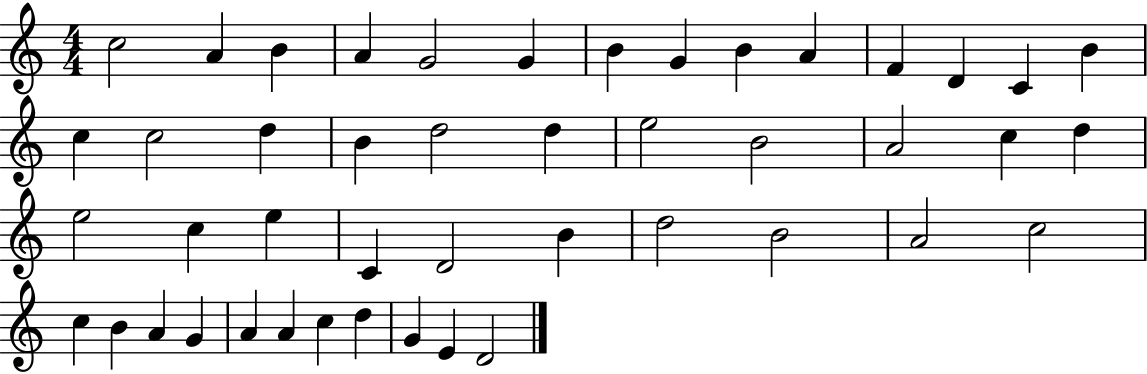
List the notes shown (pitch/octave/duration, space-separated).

C5/h A4/q B4/q A4/q G4/h G4/q B4/q G4/q B4/q A4/q F4/q D4/q C4/q B4/q C5/q C5/h D5/q B4/q D5/h D5/q E5/h B4/h A4/h C5/q D5/q E5/h C5/q E5/q C4/q D4/h B4/q D5/h B4/h A4/h C5/h C5/q B4/q A4/q G4/q A4/q A4/q C5/q D5/q G4/q E4/q D4/h